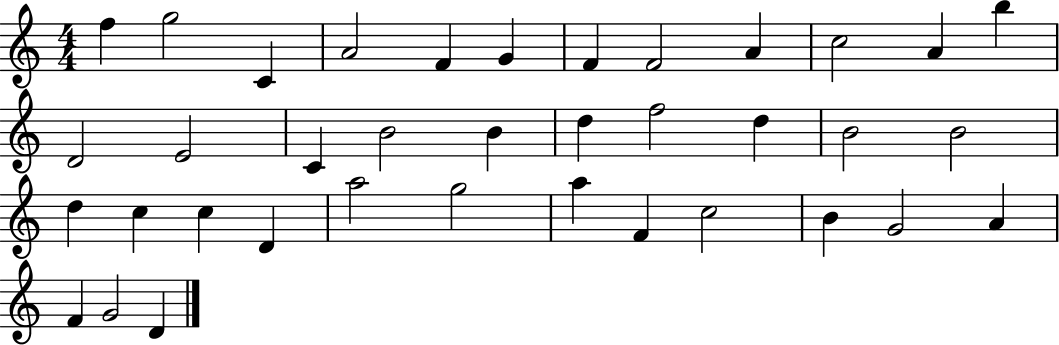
X:1
T:
M:4/4
L:1/8
K:C
f2 g4 C2 | A4 F2 G2 | F2 F4 A2 | c4 A2 b2 |
D4 E4 | C2 B4 B2 | d2 f4 d2 | B4 B4 |
d2 c2 c2 D2 | a4 g4 | a2 F2 c4 | B2 G4 A2 |
F2 G4 D2 |]